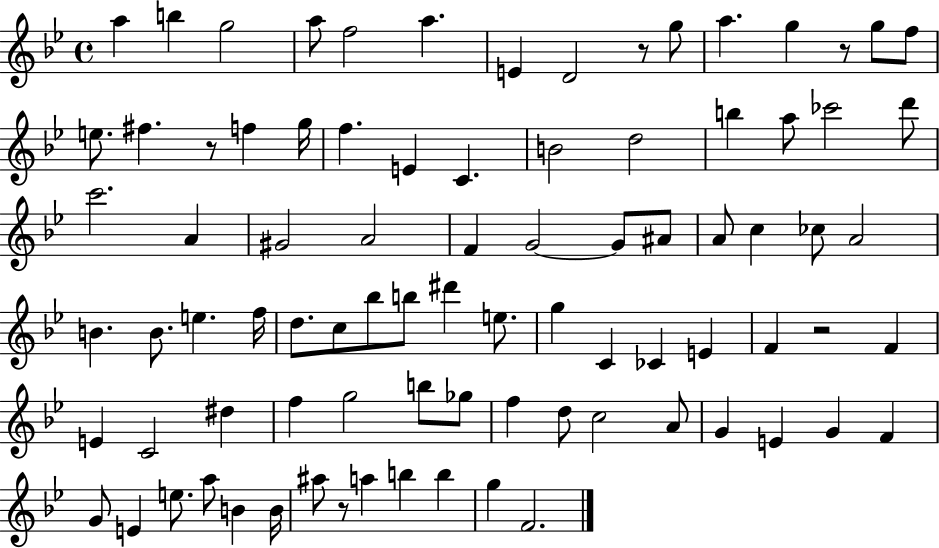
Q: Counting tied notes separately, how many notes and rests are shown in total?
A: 86